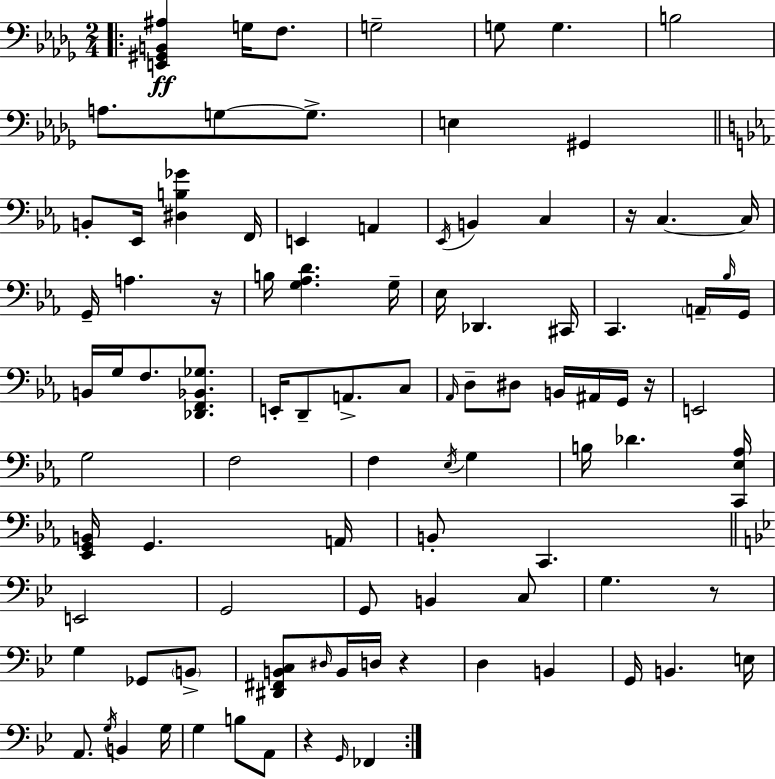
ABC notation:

X:1
T:
M:2/4
L:1/8
K:Bbm clef=bass
|: !ff![=E,,^G,,=B,,^A,]2 =G,/2 F,3/2 | !tenuto!=G,4 | =G, =G,3 | =B,4 |
=A,3/2 =G,- !accent!=G,3/2 | =E,2 ^G,,2 ||
K:Eb clef=bass
.=B,, E,,/2 [^D,=B,_G]2 F,,/2 | =E,,2 =A,,2 | {/E,,/2} =B,,2 C,2 | z/2 C,3- C,/2 |
!tenuto!G,,/2 =A,3 z/2 | =B,/2 [G,A,D]3 !tenuto!G,/2 | E,/2 _D,,3 ^C,,/2 | C,,3 !tenuto!=A,,/2 {B,/2} G,,/2 |
=B,,/2 G,/2 F,3/2 [_D,,F,,_B,,_G,]3/2 | .=E,,/2 !tenuto!D,, !accent!=A,,3/2 C, | {A,,/2} !tenuto!D, ^D, =B,,/2 ^A,,/2 G,,/2 z/2 | =E,,4 |
G,4 | F,4 | F,2 {/E,/2} G,2 | =B,/2 _D3 [C,,E,A,]/2 |
[E,,G,,=B,,]/2 G,,3 =A,,/2 | .=B,, C,,3 ||
K:Bb clef=bass
=E,,4 | G,,4 | G,, =B,,2 C, | G,3 z |
G,2 _G,, !accent!=B,, | [^D,,^F,,=B,,C,] {^D,/2} =B,,/2 =D,/2 z2 | D,2 =B,,2 | G,,/2 =B,,3 =E,/2 |
A,,3/2 {/G,/2} =B,,2 G,/2 | G,2 =B, A,, | z2 {G,,/2} _F,,2 :|